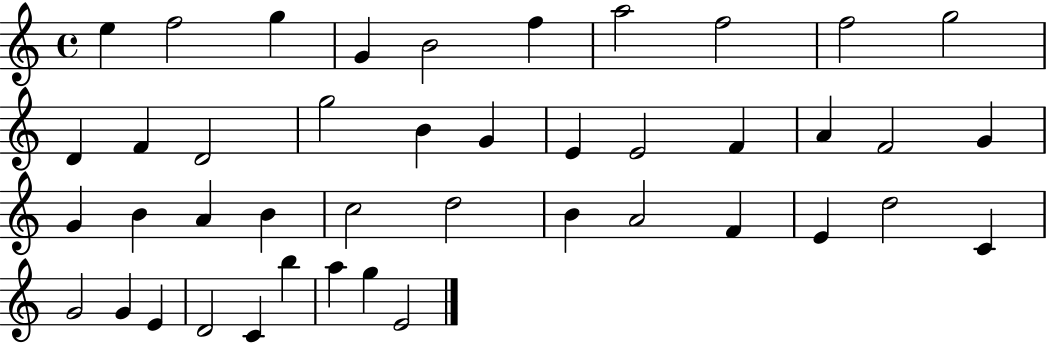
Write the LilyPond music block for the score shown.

{
  \clef treble
  \time 4/4
  \defaultTimeSignature
  \key c \major
  e''4 f''2 g''4 | g'4 b'2 f''4 | a''2 f''2 | f''2 g''2 | \break d'4 f'4 d'2 | g''2 b'4 g'4 | e'4 e'2 f'4 | a'4 f'2 g'4 | \break g'4 b'4 a'4 b'4 | c''2 d''2 | b'4 a'2 f'4 | e'4 d''2 c'4 | \break g'2 g'4 e'4 | d'2 c'4 b''4 | a''4 g''4 e'2 | \bar "|."
}